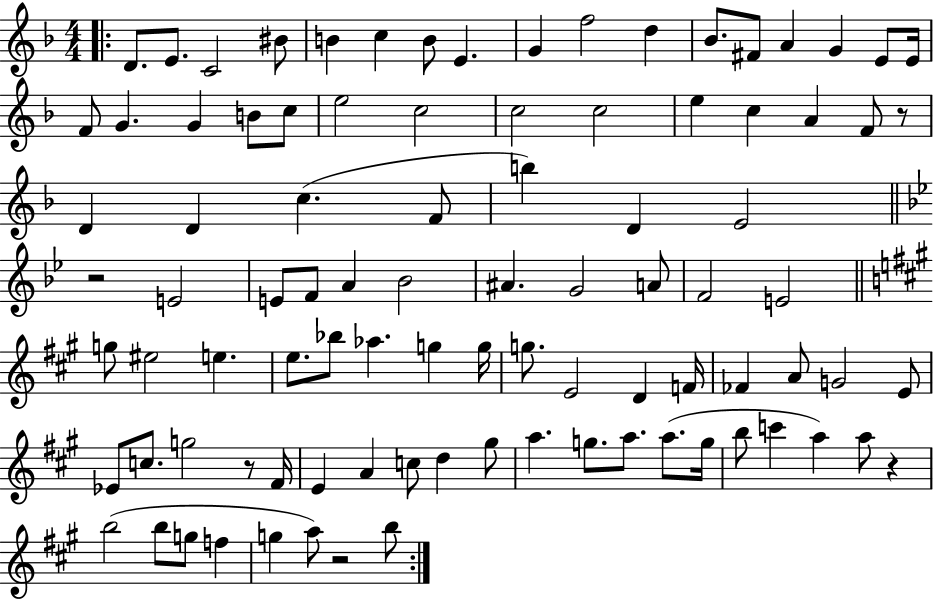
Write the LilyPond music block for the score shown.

{
  \clef treble
  \numericTimeSignature
  \time 4/4
  \key f \major
  \repeat volta 2 { \bar ".|:" d'8. e'8. c'2 bis'8 | b'4 c''4 b'8 e'4. | g'4 f''2 d''4 | bes'8. fis'8 a'4 g'4 e'8 e'16 | \break f'8 g'4. g'4 b'8 c''8 | e''2 c''2 | c''2 c''2 | e''4 c''4 a'4 f'8 r8 | \break d'4 d'4 c''4.( f'8 | b''4) d'4 e'2 | \bar "||" \break \key bes \major r2 e'2 | e'8 f'8 a'4 bes'2 | ais'4. g'2 a'8 | f'2 e'2 | \break \bar "||" \break \key a \major g''8 eis''2 e''4. | e''8. bes''8 aes''4. g''4 g''16 | g''8. e'2 d'4 f'16 | fes'4 a'8 g'2 e'8 | \break ees'8 c''8. g''2 r8 fis'16 | e'4 a'4 c''8 d''4 gis''8 | a''4. g''8. a''8. a''8.( g''16 | b''8 c'''4 a''4) a''8 r4 | \break b''2( b''8 g''8 f''4 | g''4 a''8) r2 b''8 | }
}